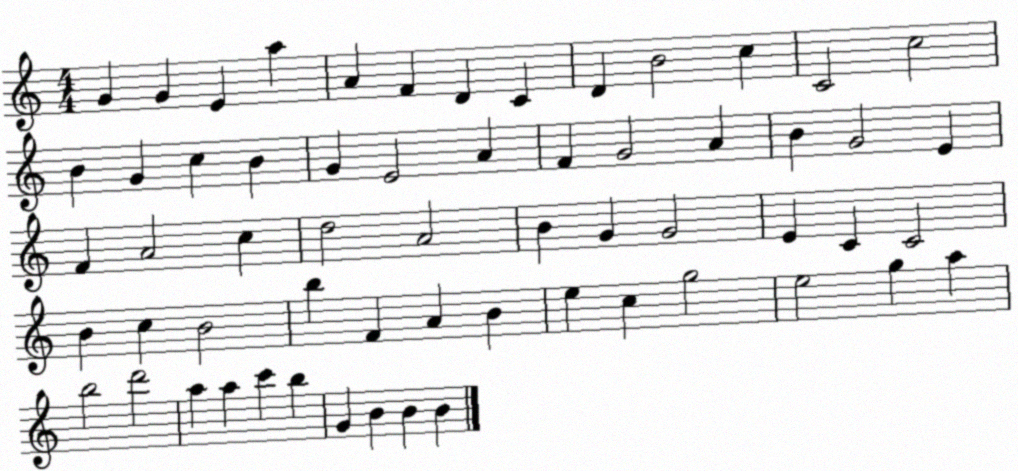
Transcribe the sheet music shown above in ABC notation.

X:1
T:
M:4/4
L:1/8
K:C
G2 G2 E2 a2 | A2 F2 D2 C2 | D2 B4 c2 | C4 c4 |
B2 G2 c2 B2 | G2 E4 A2 | F2 G4 A2 | B2 G4 E2 |
F2 A4 c2 | d4 A4 | B2 G2 G4 | E2 C2 C4 |
B2 c2 B4 | b2 F2 A2 B2 | e2 c2 g4 | e4 g2 a2 |
b4 d'4 | a2 a2 c'2 b2 | G2 B2 B2 B2 |]